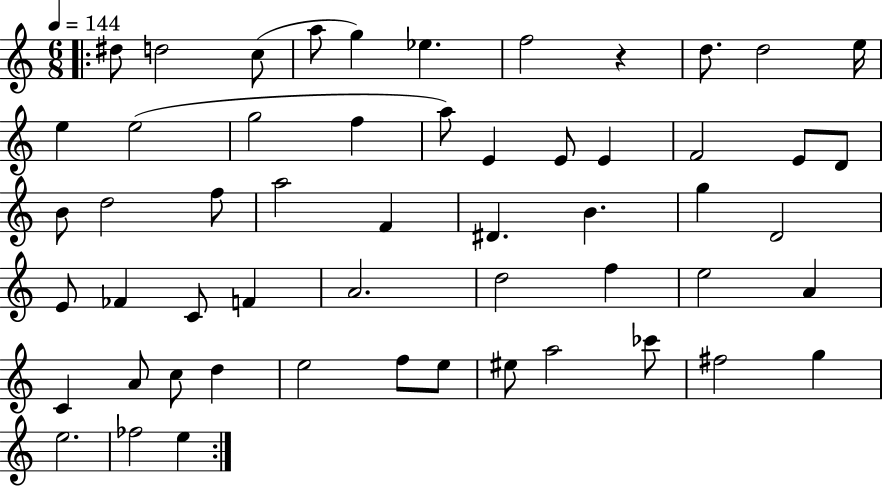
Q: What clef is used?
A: treble